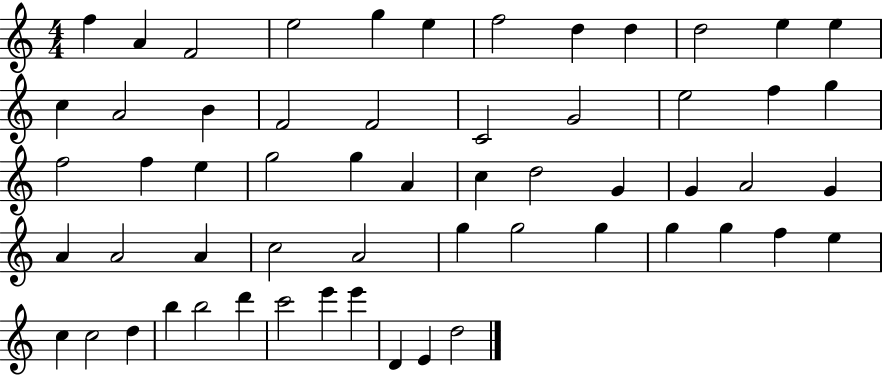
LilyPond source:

{
  \clef treble
  \numericTimeSignature
  \time 4/4
  \key c \major
  f''4 a'4 f'2 | e''2 g''4 e''4 | f''2 d''4 d''4 | d''2 e''4 e''4 | \break c''4 a'2 b'4 | f'2 f'2 | c'2 g'2 | e''2 f''4 g''4 | \break f''2 f''4 e''4 | g''2 g''4 a'4 | c''4 d''2 g'4 | g'4 a'2 g'4 | \break a'4 a'2 a'4 | c''2 a'2 | g''4 g''2 g''4 | g''4 g''4 f''4 e''4 | \break c''4 c''2 d''4 | b''4 b''2 d'''4 | c'''2 e'''4 e'''4 | d'4 e'4 d''2 | \break \bar "|."
}